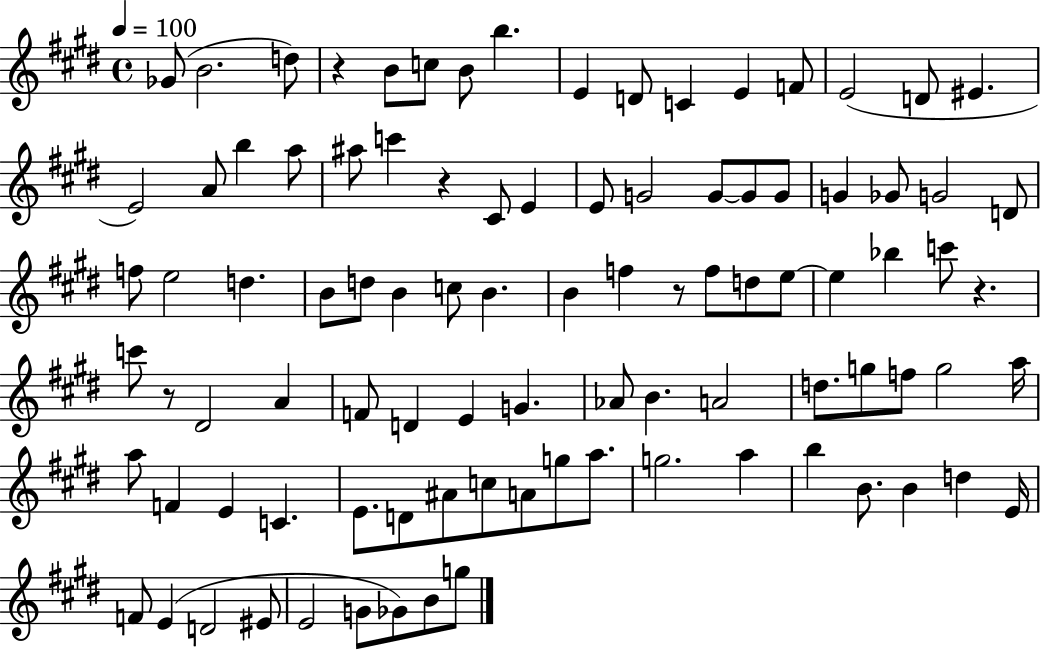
Gb4/e B4/h. D5/e R/q B4/e C5/e B4/e B5/q. E4/q D4/e C4/q E4/q F4/e E4/h D4/e E#4/q. E4/h A4/e B5/q A5/e A#5/e C6/q R/q C#4/e E4/q E4/e G4/h G4/e G4/e G4/e G4/q Gb4/e G4/h D4/e F5/e E5/h D5/q. B4/e D5/e B4/q C5/e B4/q. B4/q F5/q R/e F5/e D5/e E5/e E5/q Bb5/q C6/e R/q. C6/e R/e D#4/h A4/q F4/e D4/q E4/q G4/q. Ab4/e B4/q. A4/h D5/e. G5/e F5/e G5/h A5/s A5/e F4/q E4/q C4/q. E4/e. D4/e A#4/e C5/e A4/e G5/e A5/e. G5/h. A5/q B5/q B4/e. B4/q D5/q E4/s F4/e E4/q D4/h E#4/e E4/h G4/e Gb4/e B4/e G5/e